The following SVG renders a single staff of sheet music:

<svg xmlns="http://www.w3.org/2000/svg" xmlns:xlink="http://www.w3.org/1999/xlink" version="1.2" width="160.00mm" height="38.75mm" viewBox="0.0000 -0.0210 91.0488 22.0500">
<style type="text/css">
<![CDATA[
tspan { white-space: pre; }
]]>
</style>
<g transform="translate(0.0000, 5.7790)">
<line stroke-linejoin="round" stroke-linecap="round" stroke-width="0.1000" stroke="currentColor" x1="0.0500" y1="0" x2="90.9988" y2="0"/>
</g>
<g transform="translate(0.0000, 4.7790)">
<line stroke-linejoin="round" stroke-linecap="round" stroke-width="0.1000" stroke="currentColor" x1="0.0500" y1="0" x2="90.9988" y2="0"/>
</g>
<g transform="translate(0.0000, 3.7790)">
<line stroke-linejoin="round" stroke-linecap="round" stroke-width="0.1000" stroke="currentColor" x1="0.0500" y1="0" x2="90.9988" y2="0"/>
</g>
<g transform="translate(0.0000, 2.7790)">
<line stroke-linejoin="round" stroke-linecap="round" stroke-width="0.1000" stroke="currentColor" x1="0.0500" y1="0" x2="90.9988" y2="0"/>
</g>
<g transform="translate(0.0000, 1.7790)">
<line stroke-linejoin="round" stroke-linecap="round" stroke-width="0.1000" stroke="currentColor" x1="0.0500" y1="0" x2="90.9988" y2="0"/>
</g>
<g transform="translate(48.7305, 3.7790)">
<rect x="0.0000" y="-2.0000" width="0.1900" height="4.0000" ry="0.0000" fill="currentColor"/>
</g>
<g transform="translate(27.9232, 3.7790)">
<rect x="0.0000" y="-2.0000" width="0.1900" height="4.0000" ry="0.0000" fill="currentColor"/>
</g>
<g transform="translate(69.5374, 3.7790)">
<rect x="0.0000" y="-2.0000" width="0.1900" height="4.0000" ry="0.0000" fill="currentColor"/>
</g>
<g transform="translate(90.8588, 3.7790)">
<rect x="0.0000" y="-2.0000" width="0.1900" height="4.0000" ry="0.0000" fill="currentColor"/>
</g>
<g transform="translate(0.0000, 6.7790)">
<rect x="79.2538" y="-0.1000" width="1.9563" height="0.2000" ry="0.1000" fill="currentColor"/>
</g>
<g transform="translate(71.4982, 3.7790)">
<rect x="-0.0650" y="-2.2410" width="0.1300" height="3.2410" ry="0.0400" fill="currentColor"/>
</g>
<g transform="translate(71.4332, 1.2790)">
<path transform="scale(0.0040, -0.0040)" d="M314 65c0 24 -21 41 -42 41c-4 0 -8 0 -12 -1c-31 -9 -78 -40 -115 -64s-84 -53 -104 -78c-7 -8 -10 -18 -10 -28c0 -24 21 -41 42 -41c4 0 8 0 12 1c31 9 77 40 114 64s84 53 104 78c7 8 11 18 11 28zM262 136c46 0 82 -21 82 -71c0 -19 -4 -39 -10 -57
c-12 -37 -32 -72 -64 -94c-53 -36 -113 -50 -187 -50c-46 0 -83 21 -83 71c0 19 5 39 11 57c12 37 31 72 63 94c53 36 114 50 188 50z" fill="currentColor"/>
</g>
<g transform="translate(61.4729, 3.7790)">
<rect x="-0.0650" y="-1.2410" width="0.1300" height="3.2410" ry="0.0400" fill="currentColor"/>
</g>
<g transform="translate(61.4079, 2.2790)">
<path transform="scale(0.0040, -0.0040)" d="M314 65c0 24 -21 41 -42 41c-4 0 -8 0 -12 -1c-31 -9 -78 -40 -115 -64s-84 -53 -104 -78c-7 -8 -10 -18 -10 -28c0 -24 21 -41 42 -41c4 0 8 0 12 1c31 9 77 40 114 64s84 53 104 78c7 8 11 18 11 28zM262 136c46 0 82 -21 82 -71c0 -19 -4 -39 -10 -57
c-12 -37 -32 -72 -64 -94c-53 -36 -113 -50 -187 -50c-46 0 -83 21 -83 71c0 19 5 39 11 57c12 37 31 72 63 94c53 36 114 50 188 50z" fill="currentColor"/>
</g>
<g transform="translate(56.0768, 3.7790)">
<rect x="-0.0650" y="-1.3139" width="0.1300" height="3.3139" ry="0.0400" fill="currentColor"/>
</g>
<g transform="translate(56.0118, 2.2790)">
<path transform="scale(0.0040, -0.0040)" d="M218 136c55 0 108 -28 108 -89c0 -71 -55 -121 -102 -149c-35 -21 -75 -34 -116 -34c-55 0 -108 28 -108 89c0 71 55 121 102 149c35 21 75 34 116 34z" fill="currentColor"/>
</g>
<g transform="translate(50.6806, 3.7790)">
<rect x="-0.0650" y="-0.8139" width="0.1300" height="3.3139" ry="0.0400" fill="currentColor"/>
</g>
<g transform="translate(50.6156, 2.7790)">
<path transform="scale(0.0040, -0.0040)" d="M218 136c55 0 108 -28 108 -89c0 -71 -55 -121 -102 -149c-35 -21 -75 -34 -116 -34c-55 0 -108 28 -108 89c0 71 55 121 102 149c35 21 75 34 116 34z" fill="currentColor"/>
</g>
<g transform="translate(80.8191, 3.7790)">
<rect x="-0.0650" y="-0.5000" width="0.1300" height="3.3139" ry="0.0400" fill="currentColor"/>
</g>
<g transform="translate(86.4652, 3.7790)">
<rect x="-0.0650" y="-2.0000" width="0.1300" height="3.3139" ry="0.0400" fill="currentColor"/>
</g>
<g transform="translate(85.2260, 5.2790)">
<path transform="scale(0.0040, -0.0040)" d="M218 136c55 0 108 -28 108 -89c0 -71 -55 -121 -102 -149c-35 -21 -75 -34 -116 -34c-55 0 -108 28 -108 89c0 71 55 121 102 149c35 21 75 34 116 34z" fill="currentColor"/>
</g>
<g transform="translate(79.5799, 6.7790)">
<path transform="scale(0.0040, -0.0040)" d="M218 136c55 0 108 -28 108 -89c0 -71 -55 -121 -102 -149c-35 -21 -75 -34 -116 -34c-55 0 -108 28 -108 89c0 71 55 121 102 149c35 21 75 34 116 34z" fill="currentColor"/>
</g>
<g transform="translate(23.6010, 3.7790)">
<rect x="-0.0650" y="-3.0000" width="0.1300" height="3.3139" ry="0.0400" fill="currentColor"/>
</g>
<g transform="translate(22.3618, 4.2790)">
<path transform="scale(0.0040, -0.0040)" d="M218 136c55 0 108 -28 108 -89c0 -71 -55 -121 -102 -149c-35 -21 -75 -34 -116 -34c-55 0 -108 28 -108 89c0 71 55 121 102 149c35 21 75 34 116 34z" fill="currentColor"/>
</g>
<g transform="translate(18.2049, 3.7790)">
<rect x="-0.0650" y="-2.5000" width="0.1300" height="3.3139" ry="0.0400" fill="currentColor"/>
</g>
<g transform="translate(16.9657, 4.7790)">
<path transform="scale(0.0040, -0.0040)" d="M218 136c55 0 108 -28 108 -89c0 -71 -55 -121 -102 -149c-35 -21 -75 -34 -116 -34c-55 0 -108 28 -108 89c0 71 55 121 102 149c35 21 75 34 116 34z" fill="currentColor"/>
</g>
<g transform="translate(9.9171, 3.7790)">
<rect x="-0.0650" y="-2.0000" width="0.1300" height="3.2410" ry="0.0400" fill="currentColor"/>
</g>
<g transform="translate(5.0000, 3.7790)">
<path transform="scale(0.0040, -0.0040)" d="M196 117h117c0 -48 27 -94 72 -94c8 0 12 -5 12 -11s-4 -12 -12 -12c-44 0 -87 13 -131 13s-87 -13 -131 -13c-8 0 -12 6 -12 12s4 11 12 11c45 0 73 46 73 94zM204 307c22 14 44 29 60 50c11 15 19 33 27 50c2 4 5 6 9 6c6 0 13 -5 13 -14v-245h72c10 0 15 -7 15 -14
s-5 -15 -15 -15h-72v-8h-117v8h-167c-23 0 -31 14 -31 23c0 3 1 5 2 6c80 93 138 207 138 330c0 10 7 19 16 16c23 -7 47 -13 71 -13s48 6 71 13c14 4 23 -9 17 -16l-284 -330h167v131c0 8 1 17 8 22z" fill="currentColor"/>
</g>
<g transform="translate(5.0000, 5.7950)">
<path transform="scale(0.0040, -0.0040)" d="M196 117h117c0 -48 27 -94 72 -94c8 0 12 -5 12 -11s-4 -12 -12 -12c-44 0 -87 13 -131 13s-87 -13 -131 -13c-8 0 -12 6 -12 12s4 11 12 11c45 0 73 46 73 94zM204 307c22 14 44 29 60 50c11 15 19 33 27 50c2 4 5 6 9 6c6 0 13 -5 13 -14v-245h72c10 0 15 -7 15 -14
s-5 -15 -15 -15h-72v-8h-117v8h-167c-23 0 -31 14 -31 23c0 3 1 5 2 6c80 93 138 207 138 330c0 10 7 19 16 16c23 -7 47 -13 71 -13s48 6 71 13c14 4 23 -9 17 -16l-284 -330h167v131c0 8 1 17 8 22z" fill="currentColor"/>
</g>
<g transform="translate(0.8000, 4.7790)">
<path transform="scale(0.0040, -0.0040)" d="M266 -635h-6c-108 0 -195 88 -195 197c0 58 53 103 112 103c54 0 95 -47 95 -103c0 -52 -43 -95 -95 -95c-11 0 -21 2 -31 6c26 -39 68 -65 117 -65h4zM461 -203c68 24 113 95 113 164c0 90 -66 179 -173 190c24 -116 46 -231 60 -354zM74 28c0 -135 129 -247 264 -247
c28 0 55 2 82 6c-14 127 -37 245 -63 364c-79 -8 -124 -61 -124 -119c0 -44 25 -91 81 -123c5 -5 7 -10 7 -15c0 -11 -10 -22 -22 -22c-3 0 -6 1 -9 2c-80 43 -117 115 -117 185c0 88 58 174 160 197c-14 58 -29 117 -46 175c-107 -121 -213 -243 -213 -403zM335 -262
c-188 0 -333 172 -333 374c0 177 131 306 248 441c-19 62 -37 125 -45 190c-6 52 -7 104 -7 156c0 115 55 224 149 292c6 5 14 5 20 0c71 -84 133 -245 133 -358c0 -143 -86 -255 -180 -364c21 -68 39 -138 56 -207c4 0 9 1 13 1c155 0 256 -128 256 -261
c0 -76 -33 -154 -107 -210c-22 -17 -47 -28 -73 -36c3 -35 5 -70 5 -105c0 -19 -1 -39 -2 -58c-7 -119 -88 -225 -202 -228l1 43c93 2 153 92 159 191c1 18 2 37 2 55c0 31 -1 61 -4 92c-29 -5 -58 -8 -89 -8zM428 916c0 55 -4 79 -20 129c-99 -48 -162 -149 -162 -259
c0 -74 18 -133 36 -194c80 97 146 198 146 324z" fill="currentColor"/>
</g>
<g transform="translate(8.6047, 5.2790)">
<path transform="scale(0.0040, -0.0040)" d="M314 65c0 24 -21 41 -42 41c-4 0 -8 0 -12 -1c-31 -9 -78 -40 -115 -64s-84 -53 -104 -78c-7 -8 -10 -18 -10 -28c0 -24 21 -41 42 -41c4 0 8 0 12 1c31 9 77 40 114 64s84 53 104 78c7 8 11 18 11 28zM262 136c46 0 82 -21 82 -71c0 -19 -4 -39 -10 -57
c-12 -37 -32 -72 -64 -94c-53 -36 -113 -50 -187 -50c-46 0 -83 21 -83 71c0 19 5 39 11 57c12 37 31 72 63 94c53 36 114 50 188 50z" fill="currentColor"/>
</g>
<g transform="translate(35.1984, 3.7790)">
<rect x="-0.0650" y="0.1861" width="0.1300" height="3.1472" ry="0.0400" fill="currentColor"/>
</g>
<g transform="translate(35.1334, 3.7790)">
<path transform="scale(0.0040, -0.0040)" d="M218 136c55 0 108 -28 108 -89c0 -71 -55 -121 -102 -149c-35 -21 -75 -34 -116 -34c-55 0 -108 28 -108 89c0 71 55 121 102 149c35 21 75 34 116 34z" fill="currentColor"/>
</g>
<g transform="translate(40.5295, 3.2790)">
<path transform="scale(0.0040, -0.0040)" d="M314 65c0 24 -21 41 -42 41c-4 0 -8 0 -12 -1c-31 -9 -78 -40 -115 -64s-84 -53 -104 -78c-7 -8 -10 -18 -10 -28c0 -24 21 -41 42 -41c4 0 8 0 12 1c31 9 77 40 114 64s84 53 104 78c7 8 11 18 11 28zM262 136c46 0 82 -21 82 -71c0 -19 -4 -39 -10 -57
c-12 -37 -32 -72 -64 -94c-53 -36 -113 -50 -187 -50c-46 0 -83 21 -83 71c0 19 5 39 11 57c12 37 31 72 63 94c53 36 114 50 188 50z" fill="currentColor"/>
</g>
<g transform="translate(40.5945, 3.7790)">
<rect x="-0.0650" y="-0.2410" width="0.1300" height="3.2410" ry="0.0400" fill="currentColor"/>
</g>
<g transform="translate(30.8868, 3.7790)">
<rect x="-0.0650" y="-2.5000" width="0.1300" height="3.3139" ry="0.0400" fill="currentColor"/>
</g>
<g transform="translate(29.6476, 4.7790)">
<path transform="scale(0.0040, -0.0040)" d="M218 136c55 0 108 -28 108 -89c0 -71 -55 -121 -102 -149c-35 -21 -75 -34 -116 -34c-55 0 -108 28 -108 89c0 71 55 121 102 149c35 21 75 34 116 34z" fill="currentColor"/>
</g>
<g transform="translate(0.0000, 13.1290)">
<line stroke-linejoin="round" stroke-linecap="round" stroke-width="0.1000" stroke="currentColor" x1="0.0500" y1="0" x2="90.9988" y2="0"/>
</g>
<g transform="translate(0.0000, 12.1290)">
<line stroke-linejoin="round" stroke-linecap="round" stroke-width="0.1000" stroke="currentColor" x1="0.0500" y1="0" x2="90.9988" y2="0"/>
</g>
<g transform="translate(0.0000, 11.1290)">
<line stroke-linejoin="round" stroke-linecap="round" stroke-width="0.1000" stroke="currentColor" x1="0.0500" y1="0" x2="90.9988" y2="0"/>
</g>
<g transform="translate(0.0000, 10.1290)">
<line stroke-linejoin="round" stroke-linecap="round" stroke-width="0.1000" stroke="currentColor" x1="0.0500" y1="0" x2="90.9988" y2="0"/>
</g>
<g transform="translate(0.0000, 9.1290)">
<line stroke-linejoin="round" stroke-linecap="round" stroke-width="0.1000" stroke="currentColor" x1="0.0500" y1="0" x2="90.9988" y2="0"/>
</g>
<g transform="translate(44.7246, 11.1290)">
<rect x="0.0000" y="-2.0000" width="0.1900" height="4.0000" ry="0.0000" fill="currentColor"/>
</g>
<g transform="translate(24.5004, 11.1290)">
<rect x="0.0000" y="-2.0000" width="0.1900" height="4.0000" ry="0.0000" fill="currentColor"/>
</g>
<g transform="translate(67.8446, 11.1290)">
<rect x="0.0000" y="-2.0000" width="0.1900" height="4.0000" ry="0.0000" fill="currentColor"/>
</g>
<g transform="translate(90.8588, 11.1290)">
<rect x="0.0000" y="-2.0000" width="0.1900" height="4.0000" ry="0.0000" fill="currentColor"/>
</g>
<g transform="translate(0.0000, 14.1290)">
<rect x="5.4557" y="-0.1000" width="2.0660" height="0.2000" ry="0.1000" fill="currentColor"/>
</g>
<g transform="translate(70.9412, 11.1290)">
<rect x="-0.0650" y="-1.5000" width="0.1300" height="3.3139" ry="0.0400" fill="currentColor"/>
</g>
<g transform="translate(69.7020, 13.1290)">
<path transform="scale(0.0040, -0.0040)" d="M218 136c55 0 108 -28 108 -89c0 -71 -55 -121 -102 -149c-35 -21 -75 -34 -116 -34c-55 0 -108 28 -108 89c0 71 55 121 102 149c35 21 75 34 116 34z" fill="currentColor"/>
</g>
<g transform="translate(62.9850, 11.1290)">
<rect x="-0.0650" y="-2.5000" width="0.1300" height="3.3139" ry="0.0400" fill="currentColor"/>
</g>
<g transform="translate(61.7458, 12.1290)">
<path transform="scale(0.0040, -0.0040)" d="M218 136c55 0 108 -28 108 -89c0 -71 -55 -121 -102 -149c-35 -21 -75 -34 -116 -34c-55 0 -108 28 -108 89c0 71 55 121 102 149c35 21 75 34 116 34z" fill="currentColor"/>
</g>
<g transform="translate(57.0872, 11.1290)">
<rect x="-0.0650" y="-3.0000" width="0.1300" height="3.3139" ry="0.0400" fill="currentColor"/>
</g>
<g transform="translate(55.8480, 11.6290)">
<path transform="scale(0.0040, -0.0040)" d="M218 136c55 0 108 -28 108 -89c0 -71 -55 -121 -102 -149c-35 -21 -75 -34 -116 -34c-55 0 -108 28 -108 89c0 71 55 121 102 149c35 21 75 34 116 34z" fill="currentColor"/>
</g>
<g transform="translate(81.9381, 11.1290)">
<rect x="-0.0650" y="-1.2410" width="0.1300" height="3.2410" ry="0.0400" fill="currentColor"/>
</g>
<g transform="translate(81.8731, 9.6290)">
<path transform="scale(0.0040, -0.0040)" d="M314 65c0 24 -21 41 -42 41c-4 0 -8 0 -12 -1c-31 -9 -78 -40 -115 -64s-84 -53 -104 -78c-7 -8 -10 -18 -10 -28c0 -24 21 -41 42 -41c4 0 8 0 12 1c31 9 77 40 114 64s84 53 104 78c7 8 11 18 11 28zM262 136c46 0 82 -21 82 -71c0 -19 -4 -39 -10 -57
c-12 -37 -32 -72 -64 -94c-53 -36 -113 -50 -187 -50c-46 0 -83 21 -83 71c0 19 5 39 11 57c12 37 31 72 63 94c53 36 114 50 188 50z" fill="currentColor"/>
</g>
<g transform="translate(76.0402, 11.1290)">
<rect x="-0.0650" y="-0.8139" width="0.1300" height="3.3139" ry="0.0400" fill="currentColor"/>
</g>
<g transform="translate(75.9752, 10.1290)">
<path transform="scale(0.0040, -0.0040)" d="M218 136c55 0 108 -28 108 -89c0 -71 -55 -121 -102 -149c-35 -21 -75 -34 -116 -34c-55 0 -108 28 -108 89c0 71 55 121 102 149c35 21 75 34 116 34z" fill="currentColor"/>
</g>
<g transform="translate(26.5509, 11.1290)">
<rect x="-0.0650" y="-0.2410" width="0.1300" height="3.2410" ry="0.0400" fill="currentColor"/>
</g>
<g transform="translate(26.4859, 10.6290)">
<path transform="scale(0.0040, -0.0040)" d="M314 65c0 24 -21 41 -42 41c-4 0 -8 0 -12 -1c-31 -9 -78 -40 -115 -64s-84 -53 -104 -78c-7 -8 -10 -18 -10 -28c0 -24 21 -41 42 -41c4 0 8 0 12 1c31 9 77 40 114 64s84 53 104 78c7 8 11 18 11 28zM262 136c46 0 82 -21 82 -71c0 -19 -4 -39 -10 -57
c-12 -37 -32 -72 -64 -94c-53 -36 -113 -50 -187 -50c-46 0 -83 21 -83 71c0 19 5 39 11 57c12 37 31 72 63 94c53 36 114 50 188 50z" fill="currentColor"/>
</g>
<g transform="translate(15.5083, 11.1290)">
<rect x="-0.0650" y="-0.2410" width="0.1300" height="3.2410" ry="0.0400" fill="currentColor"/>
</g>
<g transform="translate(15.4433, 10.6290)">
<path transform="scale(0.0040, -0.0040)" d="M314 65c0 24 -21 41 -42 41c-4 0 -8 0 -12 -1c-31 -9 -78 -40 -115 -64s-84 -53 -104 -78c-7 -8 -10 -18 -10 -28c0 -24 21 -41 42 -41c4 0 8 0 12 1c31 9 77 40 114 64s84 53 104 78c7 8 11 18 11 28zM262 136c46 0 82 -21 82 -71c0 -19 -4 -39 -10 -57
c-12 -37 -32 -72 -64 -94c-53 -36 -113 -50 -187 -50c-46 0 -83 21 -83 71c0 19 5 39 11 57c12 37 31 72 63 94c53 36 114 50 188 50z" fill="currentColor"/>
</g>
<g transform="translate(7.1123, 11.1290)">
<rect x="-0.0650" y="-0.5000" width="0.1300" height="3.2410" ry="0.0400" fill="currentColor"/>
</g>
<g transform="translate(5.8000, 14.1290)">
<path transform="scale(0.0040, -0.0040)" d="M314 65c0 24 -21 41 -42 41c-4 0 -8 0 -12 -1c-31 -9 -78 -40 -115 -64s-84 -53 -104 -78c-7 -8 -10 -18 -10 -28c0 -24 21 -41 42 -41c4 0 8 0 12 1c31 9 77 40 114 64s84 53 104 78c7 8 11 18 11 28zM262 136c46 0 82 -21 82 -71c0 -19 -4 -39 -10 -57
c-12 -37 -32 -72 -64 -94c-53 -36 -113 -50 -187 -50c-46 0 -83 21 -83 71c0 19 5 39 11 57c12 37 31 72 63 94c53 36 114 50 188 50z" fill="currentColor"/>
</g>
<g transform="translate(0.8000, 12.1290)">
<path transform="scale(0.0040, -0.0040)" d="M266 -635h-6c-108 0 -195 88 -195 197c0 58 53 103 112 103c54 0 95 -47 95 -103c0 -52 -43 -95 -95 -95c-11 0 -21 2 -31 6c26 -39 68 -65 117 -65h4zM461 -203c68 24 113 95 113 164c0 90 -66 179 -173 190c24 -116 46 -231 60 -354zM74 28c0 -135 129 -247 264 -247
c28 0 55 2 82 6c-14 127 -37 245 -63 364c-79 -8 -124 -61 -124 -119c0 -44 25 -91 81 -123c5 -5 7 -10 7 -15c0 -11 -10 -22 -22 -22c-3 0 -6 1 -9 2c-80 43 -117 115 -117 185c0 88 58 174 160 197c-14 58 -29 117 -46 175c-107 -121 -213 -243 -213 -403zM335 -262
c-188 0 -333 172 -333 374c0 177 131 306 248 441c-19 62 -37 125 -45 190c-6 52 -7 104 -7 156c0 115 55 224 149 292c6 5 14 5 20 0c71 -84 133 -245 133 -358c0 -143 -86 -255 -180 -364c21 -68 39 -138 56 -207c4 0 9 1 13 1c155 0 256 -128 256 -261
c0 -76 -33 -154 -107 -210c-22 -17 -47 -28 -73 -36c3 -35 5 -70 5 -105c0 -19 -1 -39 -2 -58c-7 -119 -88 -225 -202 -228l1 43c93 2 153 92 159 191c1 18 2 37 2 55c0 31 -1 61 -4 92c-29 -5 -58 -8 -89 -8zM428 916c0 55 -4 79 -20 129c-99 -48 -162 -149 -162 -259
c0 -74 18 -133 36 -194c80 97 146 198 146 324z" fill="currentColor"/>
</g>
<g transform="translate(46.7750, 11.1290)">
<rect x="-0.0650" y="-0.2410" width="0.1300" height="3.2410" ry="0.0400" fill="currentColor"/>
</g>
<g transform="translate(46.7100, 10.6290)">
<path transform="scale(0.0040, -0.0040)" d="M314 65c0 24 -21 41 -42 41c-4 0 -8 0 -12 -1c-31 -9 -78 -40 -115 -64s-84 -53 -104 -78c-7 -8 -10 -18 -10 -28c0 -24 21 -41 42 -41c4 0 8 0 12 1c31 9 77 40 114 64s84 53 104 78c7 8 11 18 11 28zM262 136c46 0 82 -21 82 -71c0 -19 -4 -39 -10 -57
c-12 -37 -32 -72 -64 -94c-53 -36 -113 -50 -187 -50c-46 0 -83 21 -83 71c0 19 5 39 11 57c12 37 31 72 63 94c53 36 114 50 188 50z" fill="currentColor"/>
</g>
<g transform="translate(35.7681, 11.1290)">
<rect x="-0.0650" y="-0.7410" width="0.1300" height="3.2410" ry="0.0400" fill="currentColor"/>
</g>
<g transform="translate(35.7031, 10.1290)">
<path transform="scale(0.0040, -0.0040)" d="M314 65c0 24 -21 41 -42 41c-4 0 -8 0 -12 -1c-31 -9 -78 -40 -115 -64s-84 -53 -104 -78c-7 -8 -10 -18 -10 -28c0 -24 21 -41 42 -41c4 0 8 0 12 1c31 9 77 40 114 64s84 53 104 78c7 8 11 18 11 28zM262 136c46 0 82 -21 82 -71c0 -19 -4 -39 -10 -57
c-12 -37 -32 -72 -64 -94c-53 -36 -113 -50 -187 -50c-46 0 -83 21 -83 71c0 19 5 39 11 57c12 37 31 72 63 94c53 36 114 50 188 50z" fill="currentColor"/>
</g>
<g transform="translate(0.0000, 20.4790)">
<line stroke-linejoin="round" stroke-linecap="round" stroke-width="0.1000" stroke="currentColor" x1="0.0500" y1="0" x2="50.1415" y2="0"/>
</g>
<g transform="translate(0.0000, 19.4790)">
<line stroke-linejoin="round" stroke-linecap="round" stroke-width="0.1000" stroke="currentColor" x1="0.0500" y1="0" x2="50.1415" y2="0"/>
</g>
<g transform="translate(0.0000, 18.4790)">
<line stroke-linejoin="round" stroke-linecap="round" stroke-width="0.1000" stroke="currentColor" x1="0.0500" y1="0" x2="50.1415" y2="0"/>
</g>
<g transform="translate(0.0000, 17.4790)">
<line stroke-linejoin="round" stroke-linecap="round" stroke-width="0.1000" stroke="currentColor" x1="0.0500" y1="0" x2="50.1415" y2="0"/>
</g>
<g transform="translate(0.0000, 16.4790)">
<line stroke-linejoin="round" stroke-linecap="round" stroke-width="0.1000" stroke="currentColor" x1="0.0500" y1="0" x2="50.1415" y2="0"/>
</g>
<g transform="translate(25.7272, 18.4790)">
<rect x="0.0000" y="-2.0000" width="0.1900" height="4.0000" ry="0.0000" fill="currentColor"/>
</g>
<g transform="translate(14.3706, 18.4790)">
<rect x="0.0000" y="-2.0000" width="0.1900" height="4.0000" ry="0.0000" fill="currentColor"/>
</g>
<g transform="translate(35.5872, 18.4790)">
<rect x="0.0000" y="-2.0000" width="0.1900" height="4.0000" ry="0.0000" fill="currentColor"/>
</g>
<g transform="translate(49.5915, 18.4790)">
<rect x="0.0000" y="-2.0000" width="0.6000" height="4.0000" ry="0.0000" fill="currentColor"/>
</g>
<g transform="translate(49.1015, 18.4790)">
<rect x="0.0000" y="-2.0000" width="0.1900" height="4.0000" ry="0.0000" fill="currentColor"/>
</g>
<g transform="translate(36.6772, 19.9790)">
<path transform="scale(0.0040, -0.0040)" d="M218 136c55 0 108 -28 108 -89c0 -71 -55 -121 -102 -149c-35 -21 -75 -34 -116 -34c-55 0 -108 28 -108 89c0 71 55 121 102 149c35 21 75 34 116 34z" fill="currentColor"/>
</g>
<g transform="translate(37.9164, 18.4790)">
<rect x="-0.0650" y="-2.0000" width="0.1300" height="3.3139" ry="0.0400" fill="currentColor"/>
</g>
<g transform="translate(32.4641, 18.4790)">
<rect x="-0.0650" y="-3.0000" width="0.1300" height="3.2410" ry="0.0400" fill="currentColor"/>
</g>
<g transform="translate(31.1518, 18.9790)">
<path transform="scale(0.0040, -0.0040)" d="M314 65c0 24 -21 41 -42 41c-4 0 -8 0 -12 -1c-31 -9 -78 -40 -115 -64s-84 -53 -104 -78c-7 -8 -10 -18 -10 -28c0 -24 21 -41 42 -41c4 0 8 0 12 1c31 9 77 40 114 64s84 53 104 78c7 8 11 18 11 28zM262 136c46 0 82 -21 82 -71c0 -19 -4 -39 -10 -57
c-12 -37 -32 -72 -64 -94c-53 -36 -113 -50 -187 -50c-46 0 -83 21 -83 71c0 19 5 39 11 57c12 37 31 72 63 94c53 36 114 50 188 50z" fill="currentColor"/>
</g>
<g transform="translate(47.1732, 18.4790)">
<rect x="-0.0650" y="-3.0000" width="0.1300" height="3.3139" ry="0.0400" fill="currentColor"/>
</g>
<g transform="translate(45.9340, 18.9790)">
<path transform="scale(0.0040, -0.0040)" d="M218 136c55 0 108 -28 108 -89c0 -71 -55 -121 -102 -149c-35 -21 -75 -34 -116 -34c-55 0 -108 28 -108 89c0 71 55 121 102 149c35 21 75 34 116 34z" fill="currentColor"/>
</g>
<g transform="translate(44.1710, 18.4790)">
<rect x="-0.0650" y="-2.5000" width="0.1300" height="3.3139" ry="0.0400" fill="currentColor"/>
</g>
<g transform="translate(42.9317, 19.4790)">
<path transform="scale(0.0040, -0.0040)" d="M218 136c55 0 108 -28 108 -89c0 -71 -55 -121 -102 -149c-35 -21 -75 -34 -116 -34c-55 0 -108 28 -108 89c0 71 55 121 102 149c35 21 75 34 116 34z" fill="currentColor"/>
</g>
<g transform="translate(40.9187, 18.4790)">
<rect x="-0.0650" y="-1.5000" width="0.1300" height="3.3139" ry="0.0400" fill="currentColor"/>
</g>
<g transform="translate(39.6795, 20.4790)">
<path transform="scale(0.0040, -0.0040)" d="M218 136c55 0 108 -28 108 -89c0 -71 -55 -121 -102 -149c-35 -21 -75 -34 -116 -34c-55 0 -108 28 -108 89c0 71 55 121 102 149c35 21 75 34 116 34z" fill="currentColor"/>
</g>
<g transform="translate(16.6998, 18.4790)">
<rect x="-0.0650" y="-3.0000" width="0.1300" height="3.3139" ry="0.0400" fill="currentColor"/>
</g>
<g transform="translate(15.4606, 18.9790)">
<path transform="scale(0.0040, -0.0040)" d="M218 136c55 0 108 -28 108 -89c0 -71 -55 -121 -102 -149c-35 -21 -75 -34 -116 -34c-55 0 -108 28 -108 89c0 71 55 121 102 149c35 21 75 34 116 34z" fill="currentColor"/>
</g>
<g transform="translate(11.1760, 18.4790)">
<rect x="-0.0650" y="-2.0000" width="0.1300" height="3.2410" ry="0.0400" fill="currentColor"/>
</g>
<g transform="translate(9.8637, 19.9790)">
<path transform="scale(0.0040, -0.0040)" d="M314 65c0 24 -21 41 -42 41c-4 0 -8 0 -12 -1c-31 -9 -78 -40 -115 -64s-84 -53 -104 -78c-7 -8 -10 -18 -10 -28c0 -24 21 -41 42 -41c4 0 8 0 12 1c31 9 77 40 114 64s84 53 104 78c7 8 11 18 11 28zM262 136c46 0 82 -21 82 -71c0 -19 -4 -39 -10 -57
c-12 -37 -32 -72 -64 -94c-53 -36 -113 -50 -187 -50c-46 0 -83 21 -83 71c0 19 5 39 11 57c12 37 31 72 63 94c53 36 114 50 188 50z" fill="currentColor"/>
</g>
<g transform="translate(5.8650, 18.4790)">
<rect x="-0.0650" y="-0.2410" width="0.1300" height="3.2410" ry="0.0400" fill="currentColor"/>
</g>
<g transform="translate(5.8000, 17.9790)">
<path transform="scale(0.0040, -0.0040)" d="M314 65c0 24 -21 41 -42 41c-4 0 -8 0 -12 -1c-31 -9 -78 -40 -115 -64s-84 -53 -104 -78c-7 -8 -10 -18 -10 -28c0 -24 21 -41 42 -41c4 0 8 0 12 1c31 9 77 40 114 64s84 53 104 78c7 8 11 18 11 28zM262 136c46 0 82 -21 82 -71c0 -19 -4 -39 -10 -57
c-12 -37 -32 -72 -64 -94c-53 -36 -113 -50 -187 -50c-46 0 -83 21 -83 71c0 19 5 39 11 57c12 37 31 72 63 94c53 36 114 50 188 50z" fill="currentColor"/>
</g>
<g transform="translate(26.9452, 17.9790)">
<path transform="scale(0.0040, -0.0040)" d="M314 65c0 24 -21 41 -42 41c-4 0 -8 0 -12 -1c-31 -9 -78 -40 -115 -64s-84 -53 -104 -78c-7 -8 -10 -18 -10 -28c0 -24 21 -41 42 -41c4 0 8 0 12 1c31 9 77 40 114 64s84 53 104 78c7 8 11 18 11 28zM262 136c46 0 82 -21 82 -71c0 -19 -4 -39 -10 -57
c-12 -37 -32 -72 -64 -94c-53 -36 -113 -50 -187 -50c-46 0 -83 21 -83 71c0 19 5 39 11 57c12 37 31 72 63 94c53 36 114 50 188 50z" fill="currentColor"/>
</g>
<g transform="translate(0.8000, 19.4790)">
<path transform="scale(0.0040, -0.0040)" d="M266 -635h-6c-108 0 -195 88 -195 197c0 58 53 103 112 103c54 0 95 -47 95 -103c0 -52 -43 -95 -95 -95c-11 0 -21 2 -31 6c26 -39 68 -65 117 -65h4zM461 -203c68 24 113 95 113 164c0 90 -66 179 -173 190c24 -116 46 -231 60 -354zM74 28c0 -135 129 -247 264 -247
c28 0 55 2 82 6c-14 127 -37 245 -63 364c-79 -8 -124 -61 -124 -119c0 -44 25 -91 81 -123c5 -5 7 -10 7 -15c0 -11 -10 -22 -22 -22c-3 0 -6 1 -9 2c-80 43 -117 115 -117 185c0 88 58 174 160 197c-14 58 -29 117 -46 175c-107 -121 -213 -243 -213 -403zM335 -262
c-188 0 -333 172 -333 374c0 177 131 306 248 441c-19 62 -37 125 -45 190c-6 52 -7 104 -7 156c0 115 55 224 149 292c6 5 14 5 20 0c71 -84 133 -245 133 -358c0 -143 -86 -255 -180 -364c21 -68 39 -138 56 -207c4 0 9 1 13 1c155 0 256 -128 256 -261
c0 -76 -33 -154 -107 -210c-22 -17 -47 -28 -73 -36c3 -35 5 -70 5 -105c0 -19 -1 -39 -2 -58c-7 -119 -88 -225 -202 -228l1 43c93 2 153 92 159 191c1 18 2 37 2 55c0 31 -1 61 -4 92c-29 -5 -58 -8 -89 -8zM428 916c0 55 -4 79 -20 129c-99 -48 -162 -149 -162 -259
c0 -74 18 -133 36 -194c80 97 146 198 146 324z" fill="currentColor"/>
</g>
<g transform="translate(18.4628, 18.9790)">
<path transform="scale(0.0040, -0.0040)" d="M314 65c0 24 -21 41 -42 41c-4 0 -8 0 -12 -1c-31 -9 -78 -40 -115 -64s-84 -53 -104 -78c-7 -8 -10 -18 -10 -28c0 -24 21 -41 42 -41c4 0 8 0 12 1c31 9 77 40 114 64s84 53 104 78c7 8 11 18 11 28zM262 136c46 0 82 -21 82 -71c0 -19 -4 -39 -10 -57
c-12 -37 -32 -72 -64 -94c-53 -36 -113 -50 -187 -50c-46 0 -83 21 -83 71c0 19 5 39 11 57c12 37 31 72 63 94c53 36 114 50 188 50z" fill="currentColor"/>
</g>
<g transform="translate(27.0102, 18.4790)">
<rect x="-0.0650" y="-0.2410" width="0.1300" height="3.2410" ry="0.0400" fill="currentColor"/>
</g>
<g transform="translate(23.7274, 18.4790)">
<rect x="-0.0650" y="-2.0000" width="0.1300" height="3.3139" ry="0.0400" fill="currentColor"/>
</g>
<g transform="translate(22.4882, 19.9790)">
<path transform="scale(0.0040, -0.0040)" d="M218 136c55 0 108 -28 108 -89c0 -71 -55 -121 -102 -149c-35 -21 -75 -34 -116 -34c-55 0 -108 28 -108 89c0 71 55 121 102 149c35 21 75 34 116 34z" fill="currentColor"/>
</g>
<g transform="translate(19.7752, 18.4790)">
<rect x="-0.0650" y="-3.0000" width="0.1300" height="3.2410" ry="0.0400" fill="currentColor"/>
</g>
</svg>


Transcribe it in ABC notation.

X:1
T:
M:4/4
L:1/8
K:C
F4 G2 A2 | G2 B2 c4 | d2 e2 e4 | g4 C2 F2 |
C4 c4 | c4 d4 | c4 A2 G2 | E2 d2 e4 |
c4 F4 | A2 A4 F2 | c4 A4 | F2 E2 G2 A2 |]